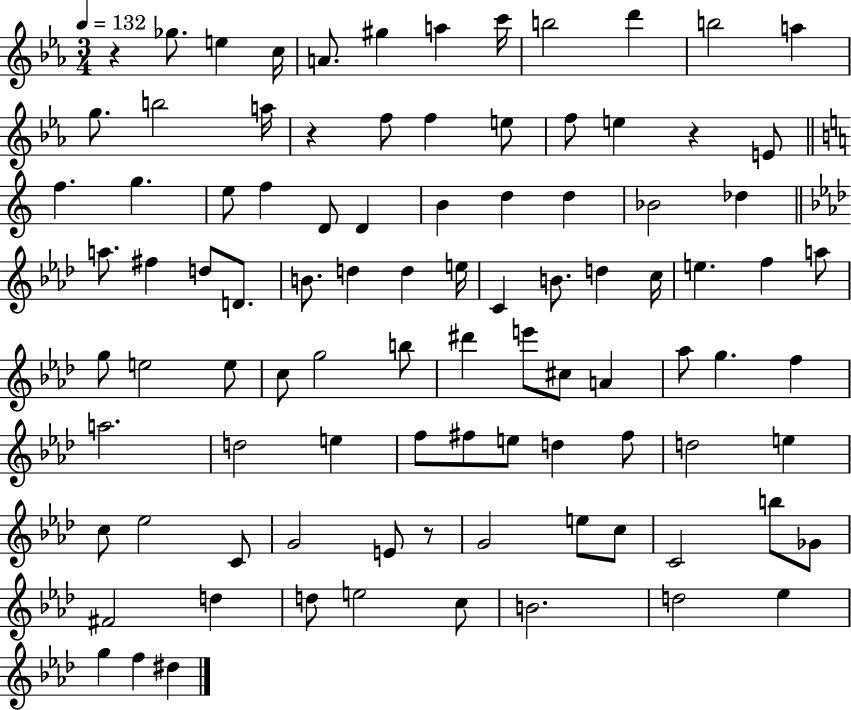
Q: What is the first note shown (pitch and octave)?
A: Gb5